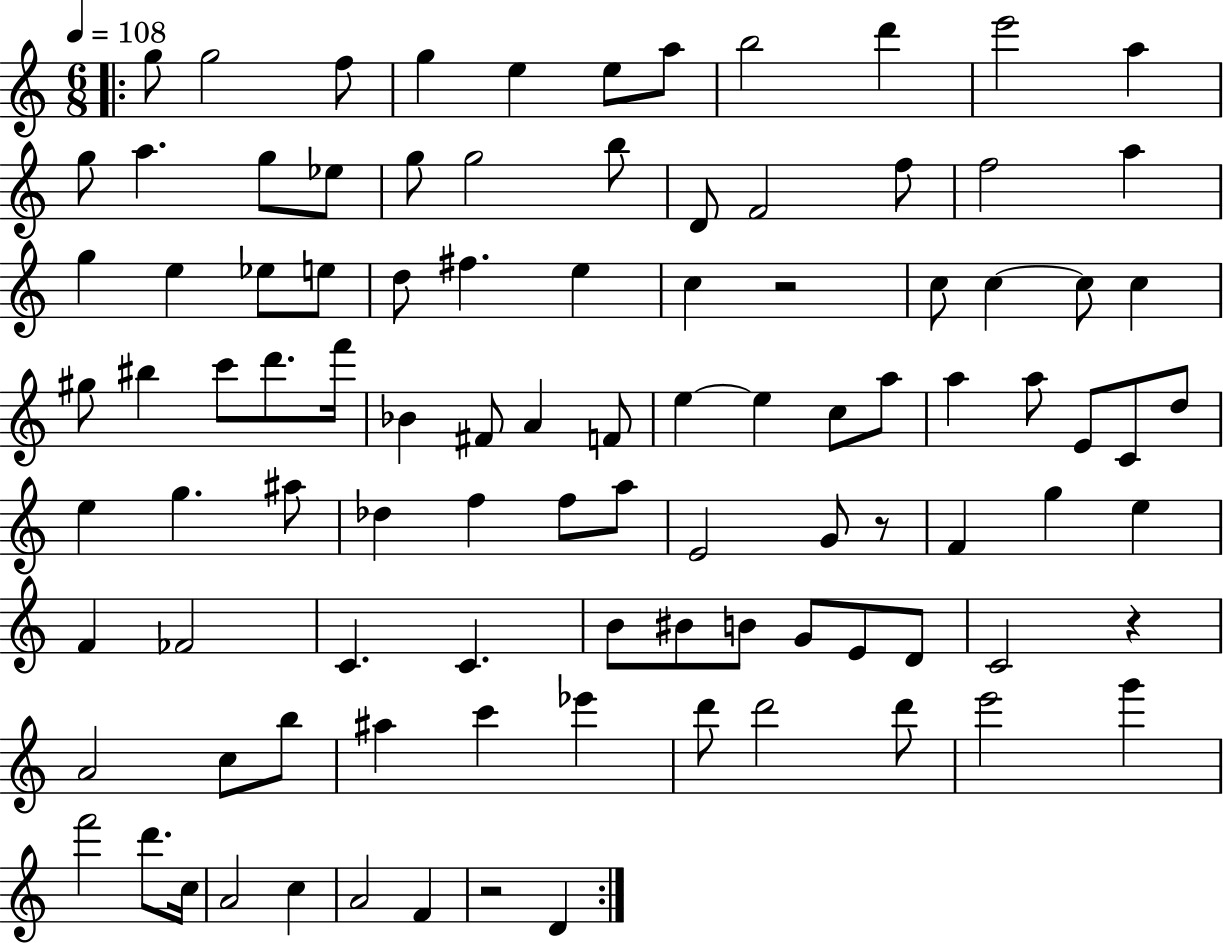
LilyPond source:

{
  \clef treble
  \numericTimeSignature
  \time 6/8
  \key c \major
  \tempo 4 = 108
  \repeat volta 2 { \bar ".|:" g''8 g''2 f''8 | g''4 e''4 e''8 a''8 | b''2 d'''4 | e'''2 a''4 | \break g''8 a''4. g''8 ees''8 | g''8 g''2 b''8 | d'8 f'2 f''8 | f''2 a''4 | \break g''4 e''4 ees''8 e''8 | d''8 fis''4. e''4 | c''4 r2 | c''8 c''4~ c''8 c''4 | \break gis''8 bis''4 c'''8 d'''8. f'''16 | bes'4 fis'8 a'4 f'8 | e''4~ e''4 c''8 a''8 | a''4 a''8 e'8 c'8 d''8 | \break e''4 g''4. ais''8 | des''4 f''4 f''8 a''8 | e'2 g'8 r8 | f'4 g''4 e''4 | \break f'4 fes'2 | c'4. c'4. | b'8 bis'8 b'8 g'8 e'8 d'8 | c'2 r4 | \break a'2 c''8 b''8 | ais''4 c'''4 ees'''4 | d'''8 d'''2 d'''8 | e'''2 g'''4 | \break f'''2 d'''8. c''16 | a'2 c''4 | a'2 f'4 | r2 d'4 | \break }
}